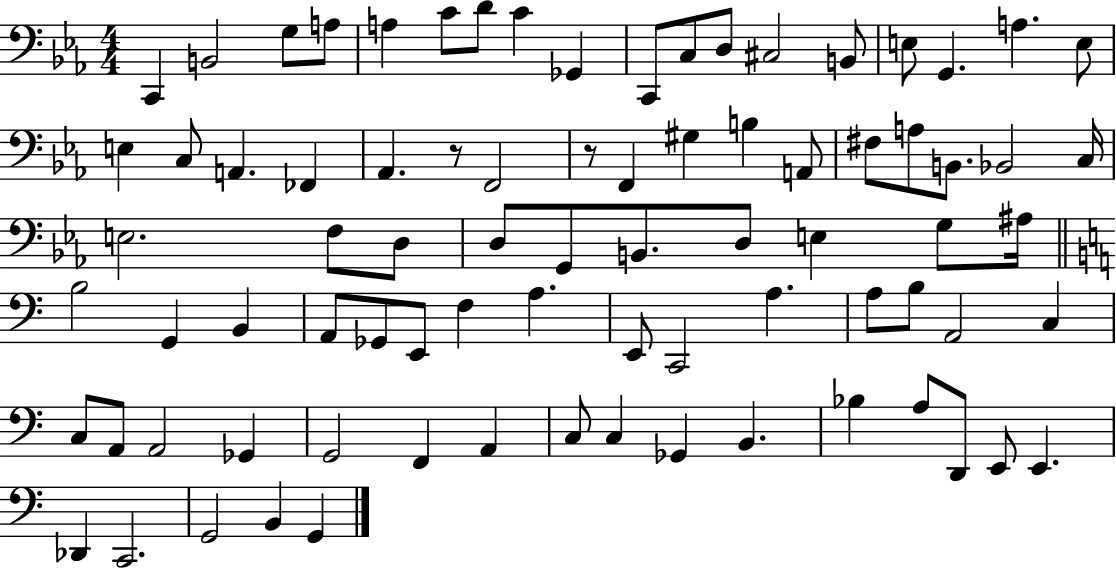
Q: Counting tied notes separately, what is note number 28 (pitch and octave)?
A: A2